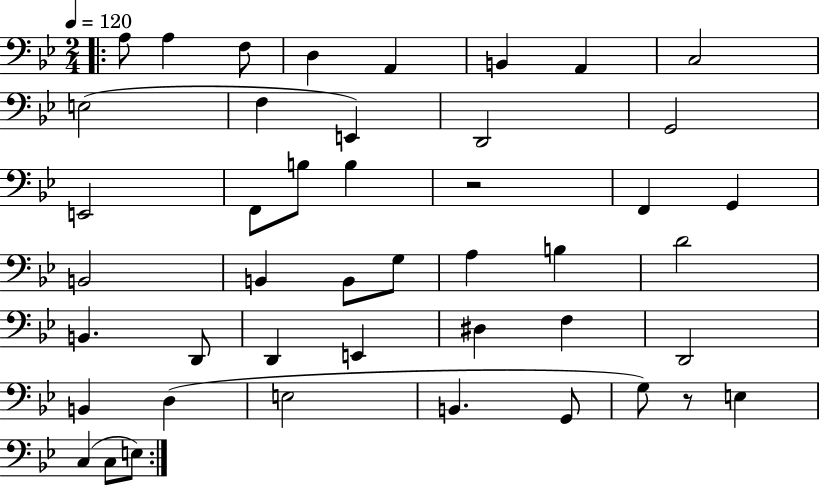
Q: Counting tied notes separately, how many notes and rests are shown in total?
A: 45